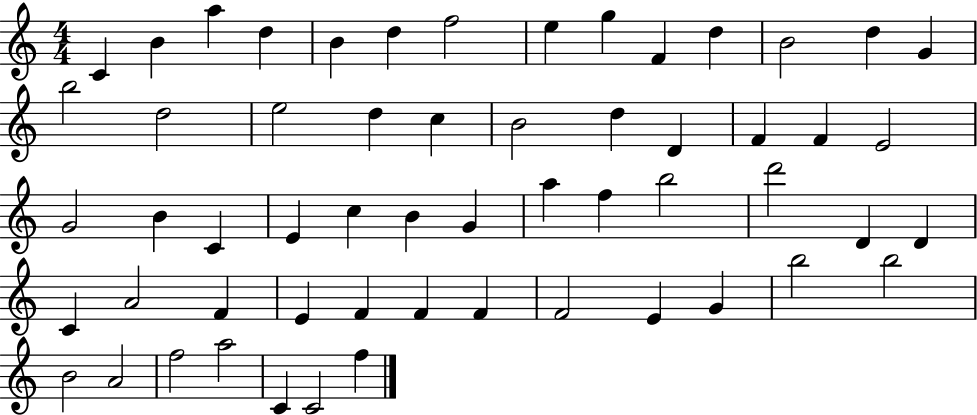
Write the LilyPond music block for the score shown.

{
  \clef treble
  \numericTimeSignature
  \time 4/4
  \key c \major
  c'4 b'4 a''4 d''4 | b'4 d''4 f''2 | e''4 g''4 f'4 d''4 | b'2 d''4 g'4 | \break b''2 d''2 | e''2 d''4 c''4 | b'2 d''4 d'4 | f'4 f'4 e'2 | \break g'2 b'4 c'4 | e'4 c''4 b'4 g'4 | a''4 f''4 b''2 | d'''2 d'4 d'4 | \break c'4 a'2 f'4 | e'4 f'4 f'4 f'4 | f'2 e'4 g'4 | b''2 b''2 | \break b'2 a'2 | f''2 a''2 | c'4 c'2 f''4 | \bar "|."
}